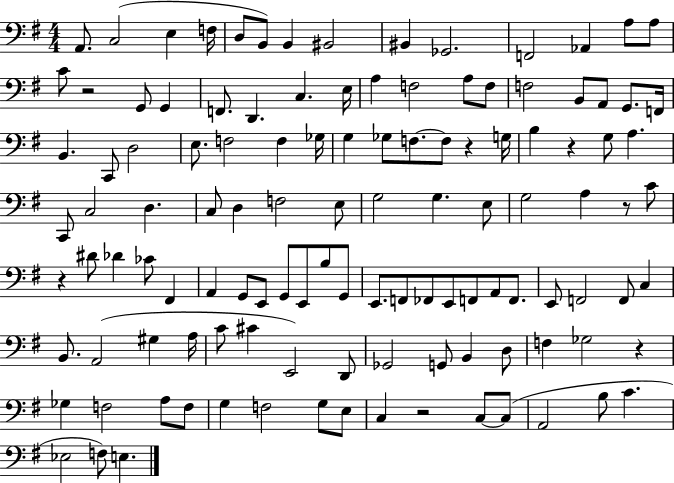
{
  \clef bass
  \numericTimeSignature
  \time 4/4
  \key g \major
  a,8. c2( e4 f16 | d8 b,8) b,4 bis,2 | bis,4 ges,2. | f,2 aes,4 a8 a8 | \break c'8 r2 g,8 g,4 | f,8. d,4. c4. e16 | a4 f2 a8 f8 | f2 b,8 a,8 g,8. f,16 | \break b,4. c,8 d2 | e8. f2 f4 ges16 | g4 ges8 f8.~ f8 r4 g16 | b4 r4 g8 a4. | \break c,8 c2 d4. | c8 d4 f2 e8 | g2 g4. e8 | g2 a4 r8 c'8 | \break r4 dis'8 des'4 ces'8 fis,4 | a,4 g,8 e,8 g,8 e,8 b8 g,8 | e,8. f,8 fes,8 e,8 f,8 a,8 f,8. | e,8 f,2 f,8 c4 | \break b,8. a,2( gis4 a16 | c'8 cis'4 e,2) d,8 | ges,2 g,8 b,4 d8 | f4 ges2 r4 | \break ges4 f2 a8 f8 | g4 f2 g8 e8 | c4 r2 c8~ c8( | a,2 b8 c'4. | \break ees2 f8) e4. | \bar "|."
}